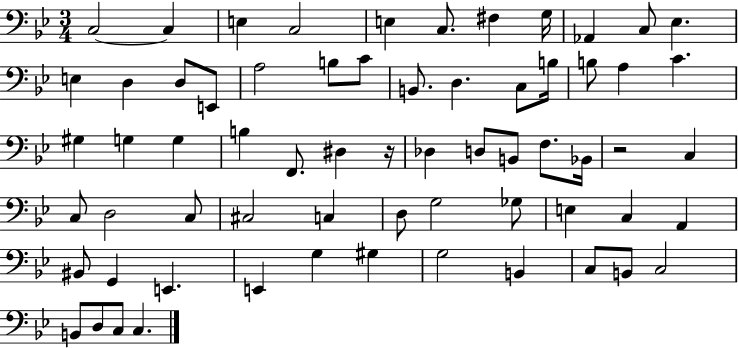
C3/h C3/q E3/q C3/h E3/q C3/e. F#3/q G3/s Ab2/q C3/e Eb3/q. E3/q D3/q D3/e E2/e A3/h B3/e C4/e B2/e. D3/q. C3/e B3/s B3/e A3/q C4/q. G#3/q G3/q G3/q B3/q F2/e. D#3/q R/s Db3/q D3/e B2/e F3/e. Bb2/s R/h C3/q C3/e D3/h C3/e C#3/h C3/q D3/e G3/h Gb3/e E3/q C3/q A2/q B#2/e G2/q E2/q. E2/q G3/q G#3/q G3/h B2/q C3/e B2/e C3/h B2/e D3/e C3/e C3/q.